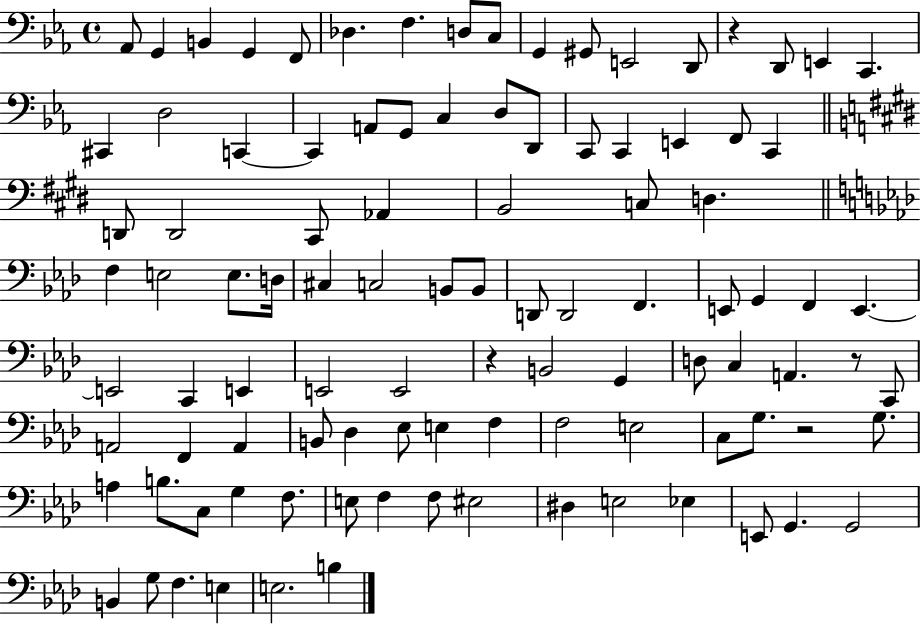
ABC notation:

X:1
T:
M:C
L:1/8
K:Eb clef=bass
A,, G,,2 =B,,2 G,,2 F,, | _D,3 F,3 =D, C, | G,,2 ^G,, =E,,4 D,, | z2 D,, =E,,2 C,,3 |
^C,,2 D,4 =C,,2- | C,,2 =A,, G,, C,2 D, D,, | C,, C,,2 =E,,2 F,, C,,2 ||
K:E clef=bass
=D,, =D,,4 C,, _A,,2 | B,,4 =C, =D,3 ||
K:Fm clef=bass
F,2 =E,4 =E,3/2 =D,/2 | ^C,2 =C,4 =B,, =B,, | =D,, =D,,4 F,,3 | =E,, G,,2 F,,2 =E,,3- |
=E,,4 C,,2 =E,,2 | =E,,4 =E,,4 | z2 =B,,4 G,,2 | =D, C,2 =A,,3 z C,, |
=A,,4 F,,2 =A,,2 | =B,, D,2 E, =E,2 F,2 | F,4 =E,4 | C, G,3/2 z4 G,3/2 |
=A,2 =B,3/2 C, G,2 F,3/2 | =E, F,2 F, ^E,4 | ^D,2 =E,4 _E,2 | =E,, G,,3 G,,4 |
=B,,2 G, F,3 =E,2 | =E,6 =B,2 |]